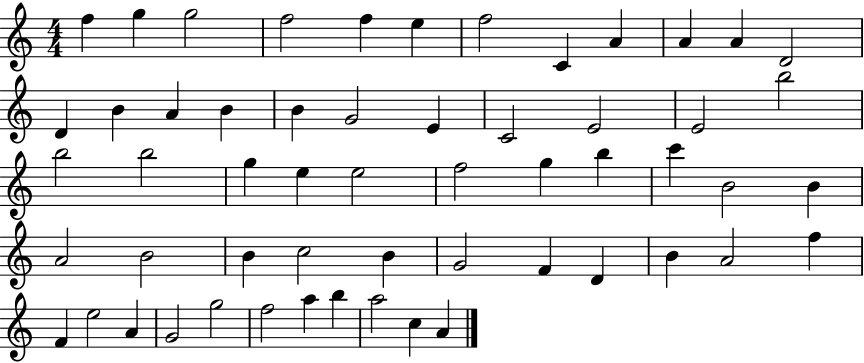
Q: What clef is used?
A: treble